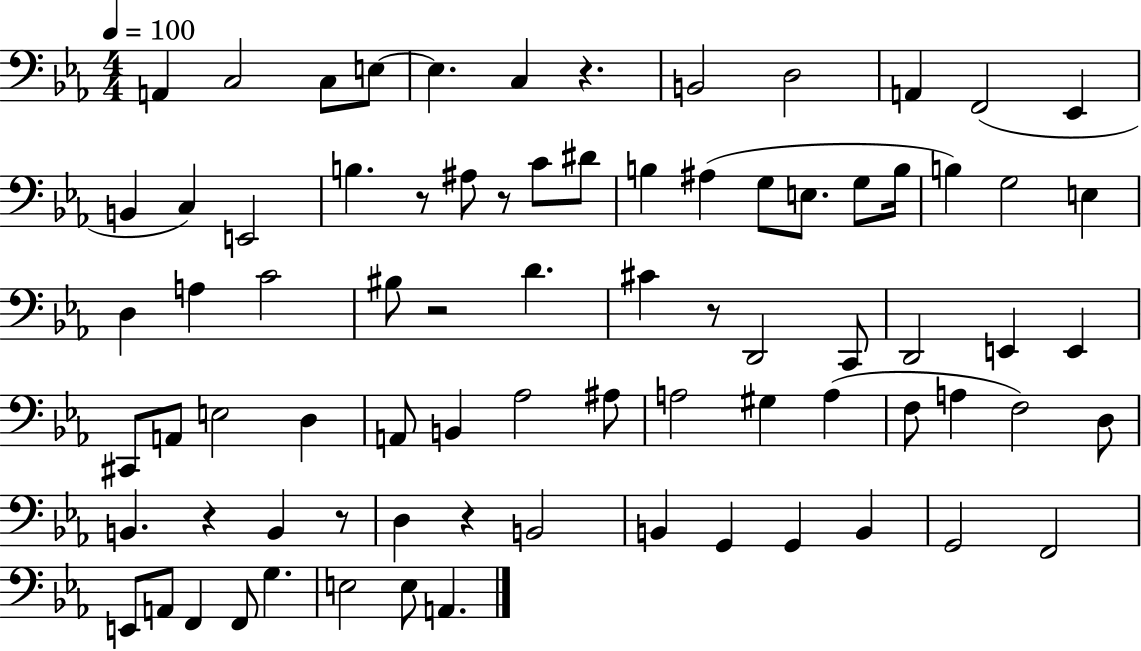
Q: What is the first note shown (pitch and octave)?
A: A2